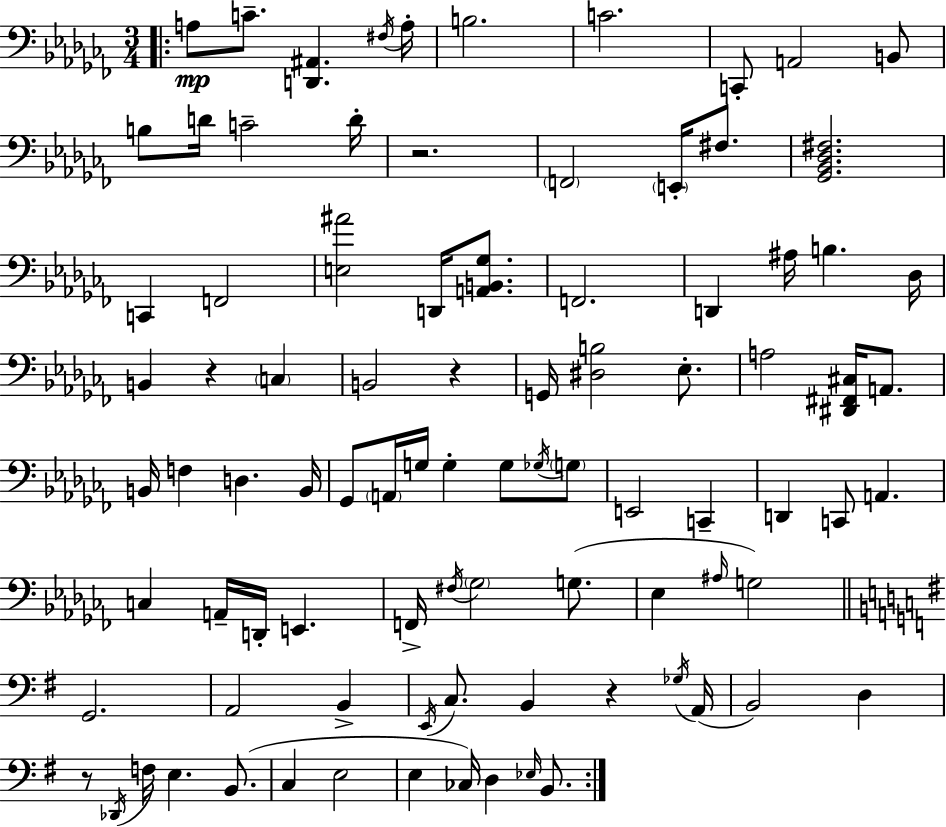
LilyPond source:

{
  \clef bass
  \numericTimeSignature
  \time 3/4
  \key aes \minor
  \repeat volta 2 { \bar ".|:" a8\mp c'8.-- <d, ais,>4. \acciaccatura { fis16 } a16-. | b2. | c'2. | c,8-. a,2 b,8 | \break b8 d'16 c'2-- d'16-. | r2. | \parenthesize f,2 \parenthesize e,16-. fis8. | <ges, bes, des fis>2. | \break c,4 f,2 | <e ais'>2 d,16 <a, b, ges>8. | f,2. | d,4 ais16 b4. des16 | \break b,4 r4 \parenthesize c4 | b,2 r4 | g,16 <dis b>2 ees8.-. | a2 <dis, fis, cis>16 a,8. | \break b,16 f4 d4. b,16 | ges,8 \parenthesize a,16 g16 g4-. g8 \acciaccatura { ges16 } \parenthesize g8 | e,2 c,4-- | d,4 c,8 a,4. | \break c4 a,16-- d,16-. e,4. | f,16-> \acciaccatura { fis16 } \parenthesize ges2 g8.( | ees4 \grace { ais16 } g2) | \bar "||" \break \key g \major g,2. | a,2 b,4-> | \acciaccatura { e,16 } c8. b,4 r4 \acciaccatura { ges16 }( a,16 | b,2) d4 | \break r8 \acciaccatura { des,16 } f16 e4. b,8.( | c4 e2 | e4 ces16) d4 \grace { ees16 } b,8. | }
}